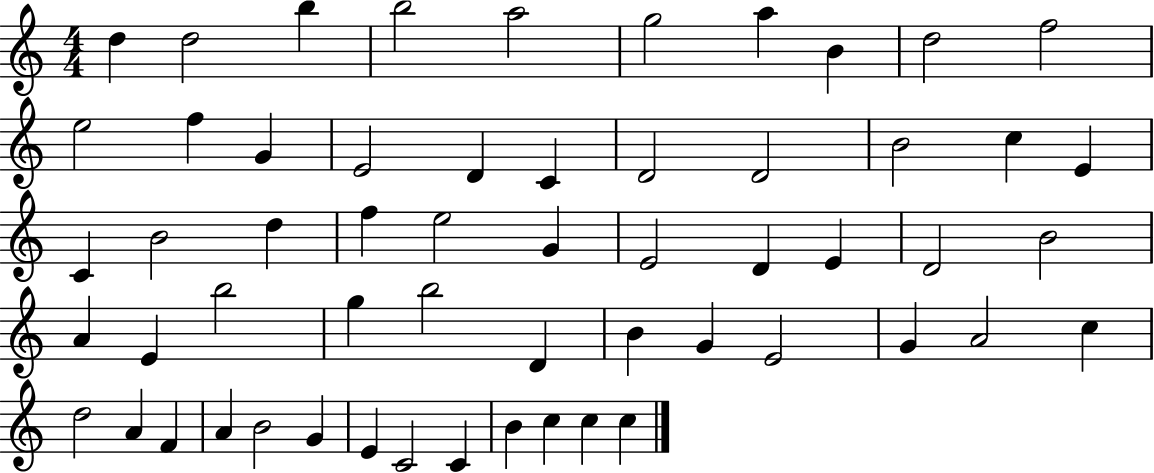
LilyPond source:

{
  \clef treble
  \numericTimeSignature
  \time 4/4
  \key c \major
  d''4 d''2 b''4 | b''2 a''2 | g''2 a''4 b'4 | d''2 f''2 | \break e''2 f''4 g'4 | e'2 d'4 c'4 | d'2 d'2 | b'2 c''4 e'4 | \break c'4 b'2 d''4 | f''4 e''2 g'4 | e'2 d'4 e'4 | d'2 b'2 | \break a'4 e'4 b''2 | g''4 b''2 d'4 | b'4 g'4 e'2 | g'4 a'2 c''4 | \break d''2 a'4 f'4 | a'4 b'2 g'4 | e'4 c'2 c'4 | b'4 c''4 c''4 c''4 | \break \bar "|."
}